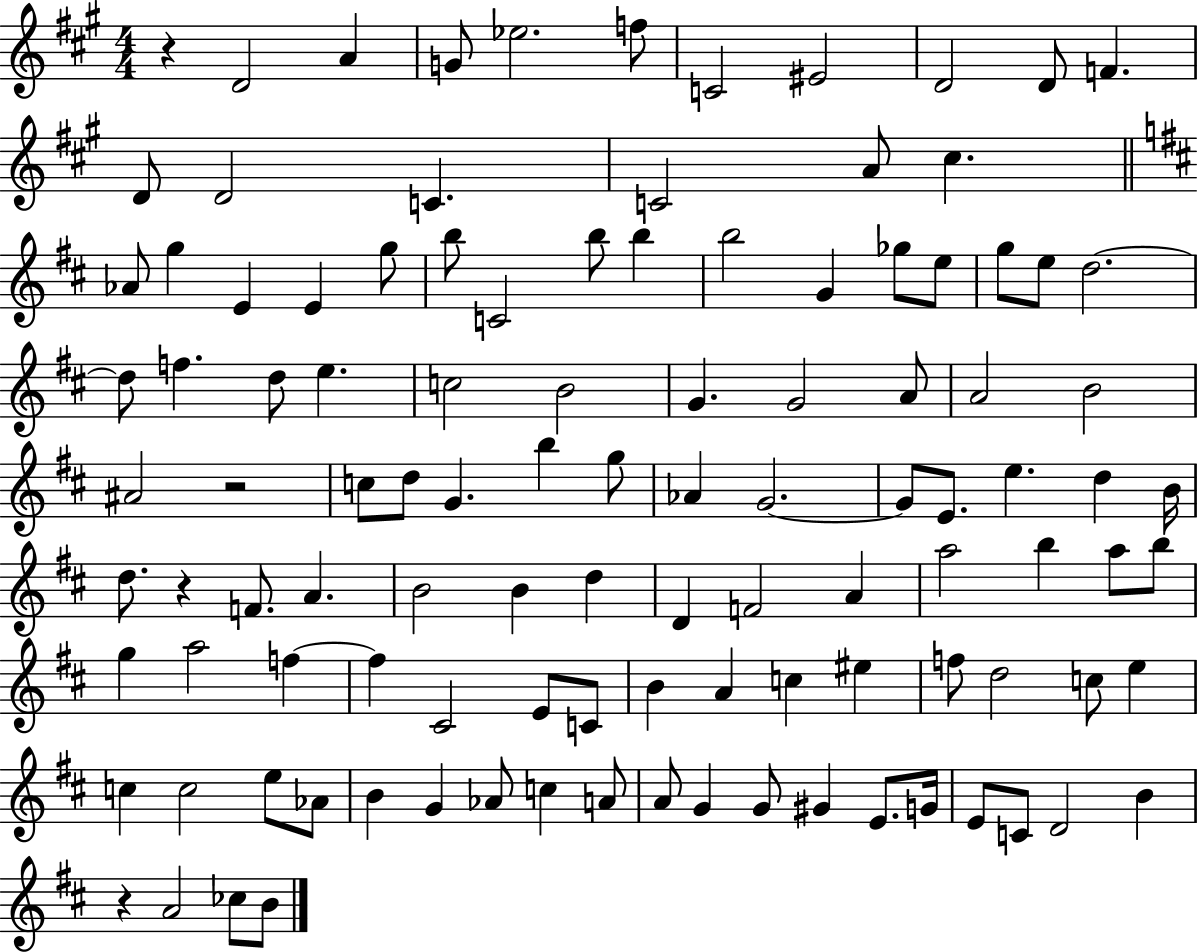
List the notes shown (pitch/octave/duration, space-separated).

R/q D4/h A4/q G4/e Eb5/h. F5/e C4/h E#4/h D4/h D4/e F4/q. D4/e D4/h C4/q. C4/h A4/e C#5/q. Ab4/e G5/q E4/q E4/q G5/e B5/e C4/h B5/e B5/q B5/h G4/q Gb5/e E5/e G5/e E5/e D5/h. D5/e F5/q. D5/e E5/q. C5/h B4/h G4/q. G4/h A4/e A4/h B4/h A#4/h R/h C5/e D5/e G4/q. B5/q G5/e Ab4/q G4/h. G4/e E4/e. E5/q. D5/q B4/s D5/e. R/q F4/e. A4/q. B4/h B4/q D5/q D4/q F4/h A4/q A5/h B5/q A5/e B5/e G5/q A5/h F5/q F5/q C#4/h E4/e C4/e B4/q A4/q C5/q E#5/q F5/e D5/h C5/e E5/q C5/q C5/h E5/e Ab4/e B4/q G4/q Ab4/e C5/q A4/e A4/e G4/q G4/e G#4/q E4/e. G4/s E4/e C4/e D4/h B4/q R/q A4/h Cb5/e B4/e